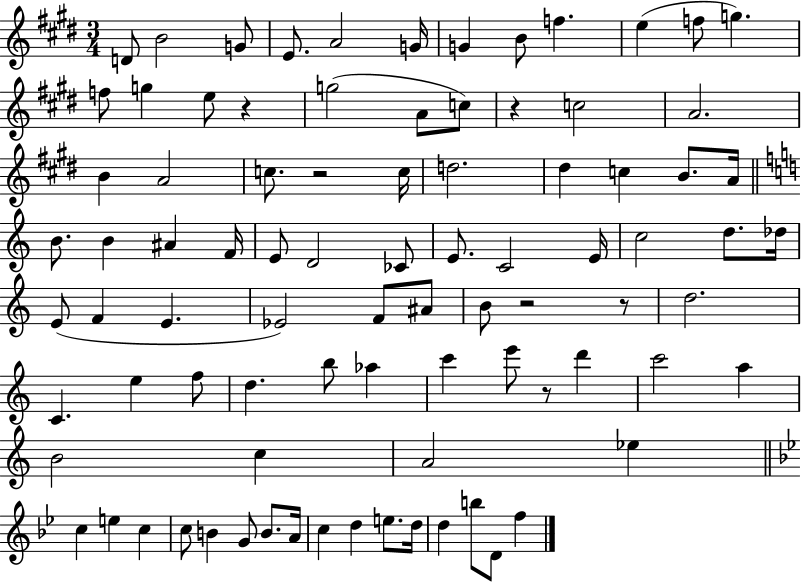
{
  \clef treble
  \numericTimeSignature
  \time 3/4
  \key e \major
  d'8 b'2 g'8 | e'8. a'2 g'16 | g'4 b'8 f''4. | e''4( f''8 g''4.) | \break f''8 g''4 e''8 r4 | g''2( a'8 c''8) | r4 c''2 | a'2. | \break b'4 a'2 | c''8. r2 c''16 | d''2. | dis''4 c''4 b'8. a'16 | \break \bar "||" \break \key a \minor b'8. b'4 ais'4 f'16 | e'8 d'2 ces'8 | e'8. c'2 e'16 | c''2 d''8. des''16 | \break e'8( f'4 e'4. | ees'2) f'8 ais'8 | b'8 r2 r8 | d''2. | \break c'4. e''4 f''8 | d''4. b''8 aes''4 | c'''4 e'''8 r8 d'''4 | c'''2 a''4 | \break b'2 c''4 | a'2 ees''4 | \bar "||" \break \key g \minor c''4 e''4 c''4 | c''8 b'4 g'8 b'8. a'16 | c''4 d''4 e''8. d''16 | d''4 b''8 d'8 f''4 | \break \bar "|."
}